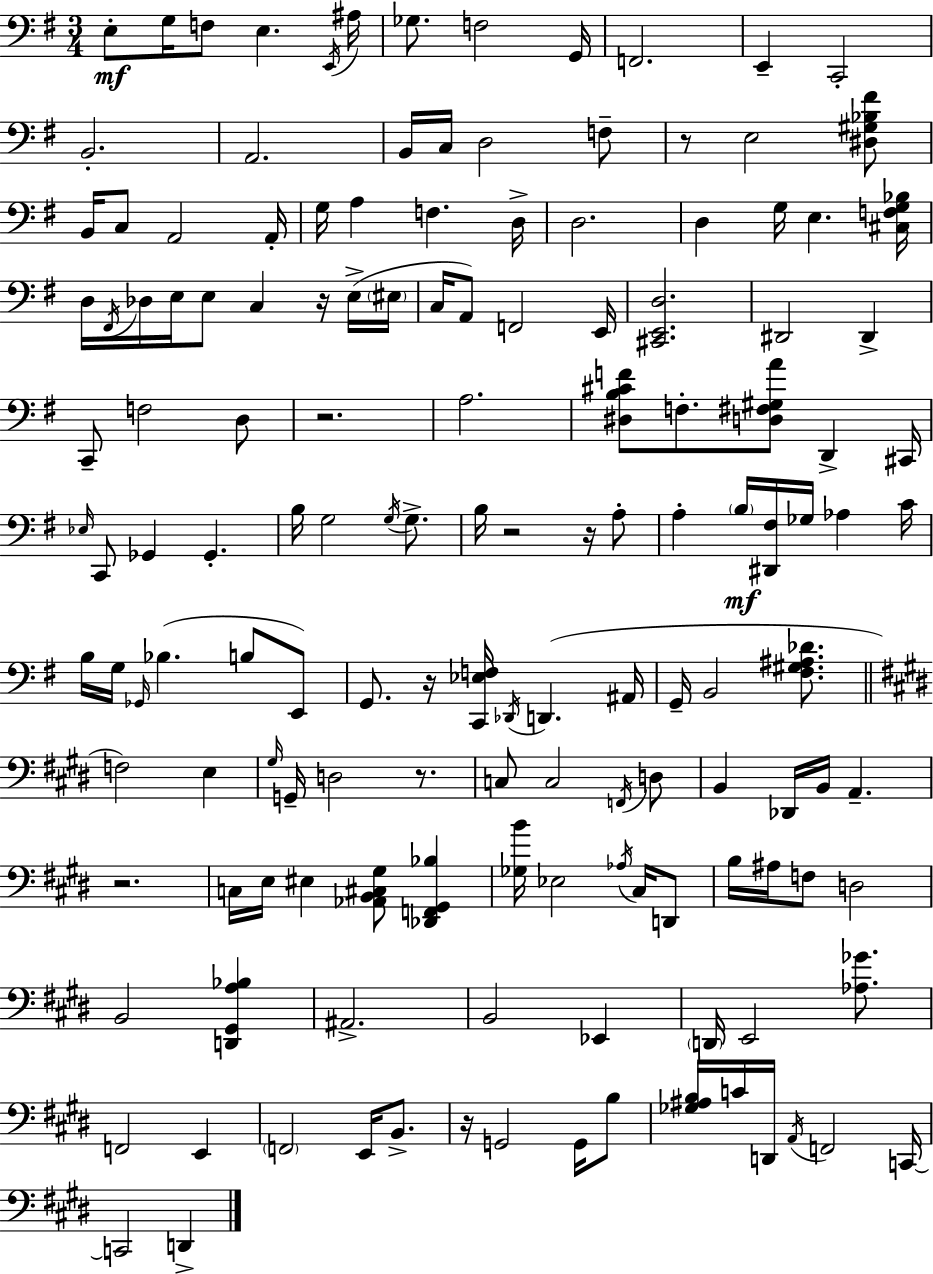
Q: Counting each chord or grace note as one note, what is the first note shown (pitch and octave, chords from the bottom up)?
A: E3